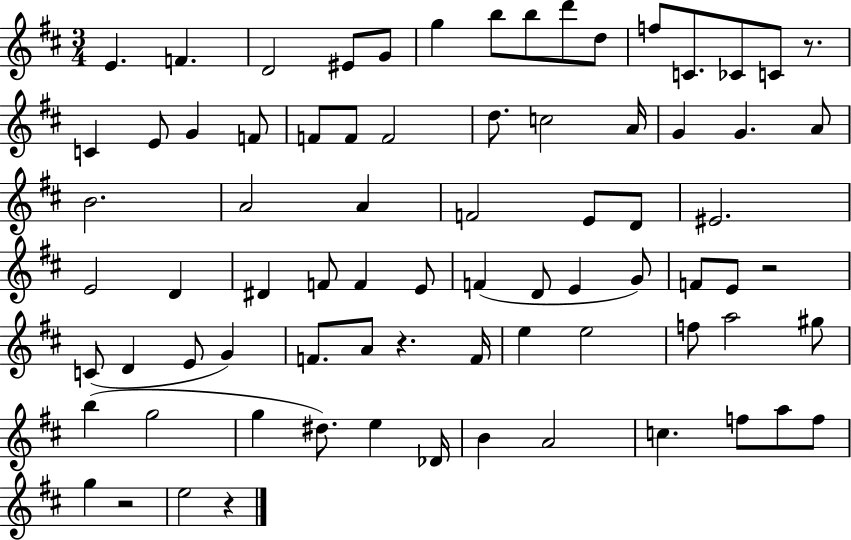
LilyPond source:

{
  \clef treble
  \numericTimeSignature
  \time 3/4
  \key d \major
  e'4. f'4. | d'2 eis'8 g'8 | g''4 b''8 b''8 d'''8 d''8 | f''8 c'8. ces'8 c'8 r8. | \break c'4 e'8 g'4 f'8 | f'8 f'8 f'2 | d''8. c''2 a'16 | g'4 g'4. a'8 | \break b'2. | a'2 a'4 | f'2 e'8 d'8 | eis'2. | \break e'2 d'4 | dis'4 f'8 f'4 e'8 | f'4( d'8 e'4 g'8) | f'8 e'8 r2 | \break c'8( d'4 e'8 g'4) | f'8. a'8 r4. f'16 | e''4 e''2 | f''8 a''2 gis''8 | \break b''4( g''2 | g''4 dis''8.) e''4 des'16 | b'4 a'2 | c''4. f''8 a''8 f''8 | \break g''4 r2 | e''2 r4 | \bar "|."
}